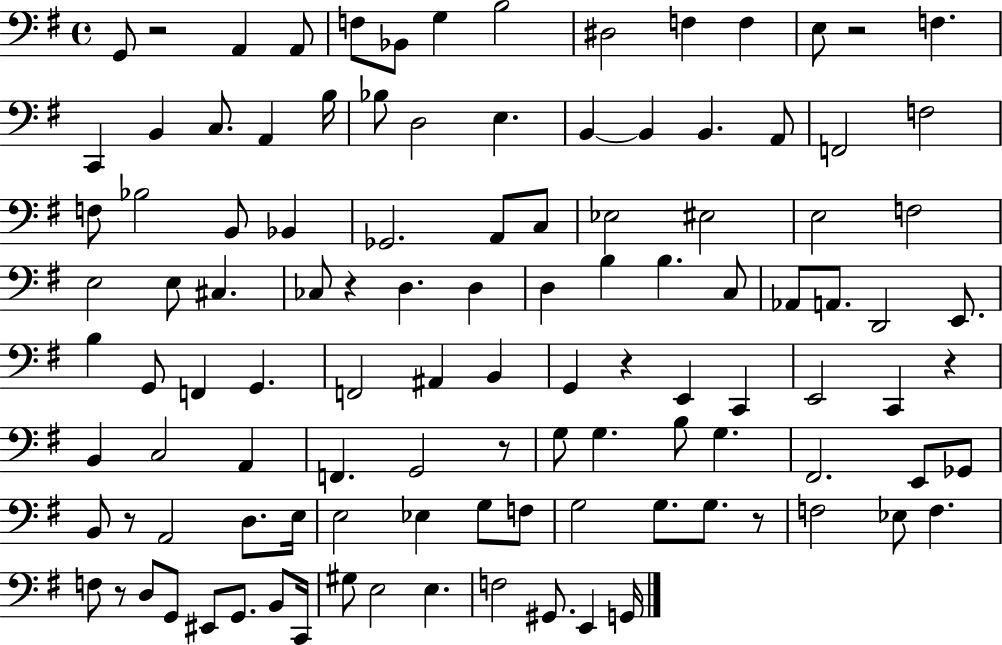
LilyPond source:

{
  \clef bass
  \time 4/4
  \defaultTimeSignature
  \key g \major
  g,8 r2 a,4 a,8 | f8 bes,8 g4 b2 | dis2 f4 f4 | e8 r2 f4. | \break c,4 b,4 c8. a,4 b16 | bes8 d2 e4. | b,4~ b,4 b,4. a,8 | f,2 f2 | \break f8 bes2 b,8 bes,4 | ges,2. a,8 c8 | ees2 eis2 | e2 f2 | \break e2 e8 cis4. | ces8 r4 d4. d4 | d4 b4 b4. c8 | aes,8 a,8. d,2 e,8. | \break b4 g,8 f,4 g,4. | f,2 ais,4 b,4 | g,4 r4 e,4 c,4 | e,2 c,4 r4 | \break b,4 c2 a,4 | f,4. g,2 r8 | g8 g4. b8 g4. | fis,2. e,8 ges,8 | \break b,8 r8 a,2 d8. e16 | e2 ees4 g8 f8 | g2 g8. g8. r8 | f2 ees8 f4. | \break f8 r8 d8 g,8 eis,8 g,8. b,8 c,16 | gis8 e2 e4. | f2 gis,8. e,4 g,16 | \bar "|."
}